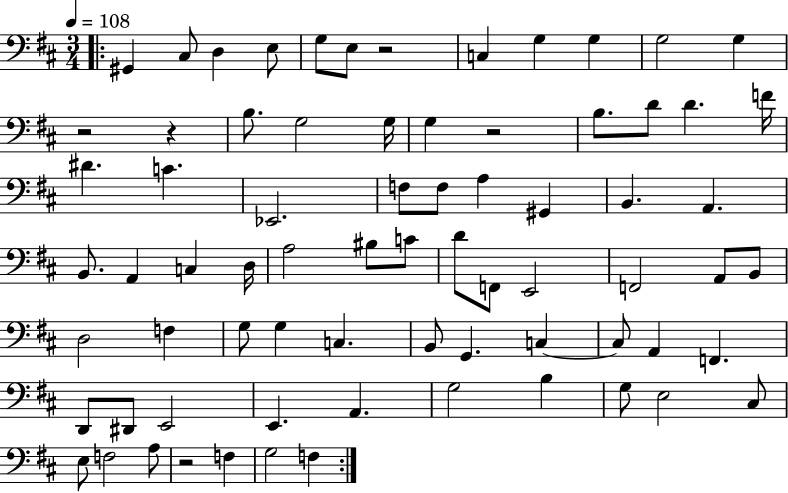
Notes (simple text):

G#2/q C#3/e D3/q E3/e G3/e E3/e R/h C3/q G3/q G3/q G3/h G3/q R/h R/q B3/e. G3/h G3/s G3/q R/h B3/e. D4/e D4/q. F4/s D#4/q. C4/q. Eb2/h. F3/e F3/e A3/q G#2/q B2/q. A2/q. B2/e. A2/q C3/q D3/s A3/h B#3/e C4/e D4/e F2/e E2/h F2/h A2/e B2/e D3/h F3/q G3/e G3/q C3/q. B2/e G2/q. C3/q C3/e A2/q F2/q. D2/e D#2/e E2/h E2/q. A2/q. G3/h B3/q G3/e E3/h C#3/e E3/e F3/h A3/e R/h F3/q G3/h F3/q